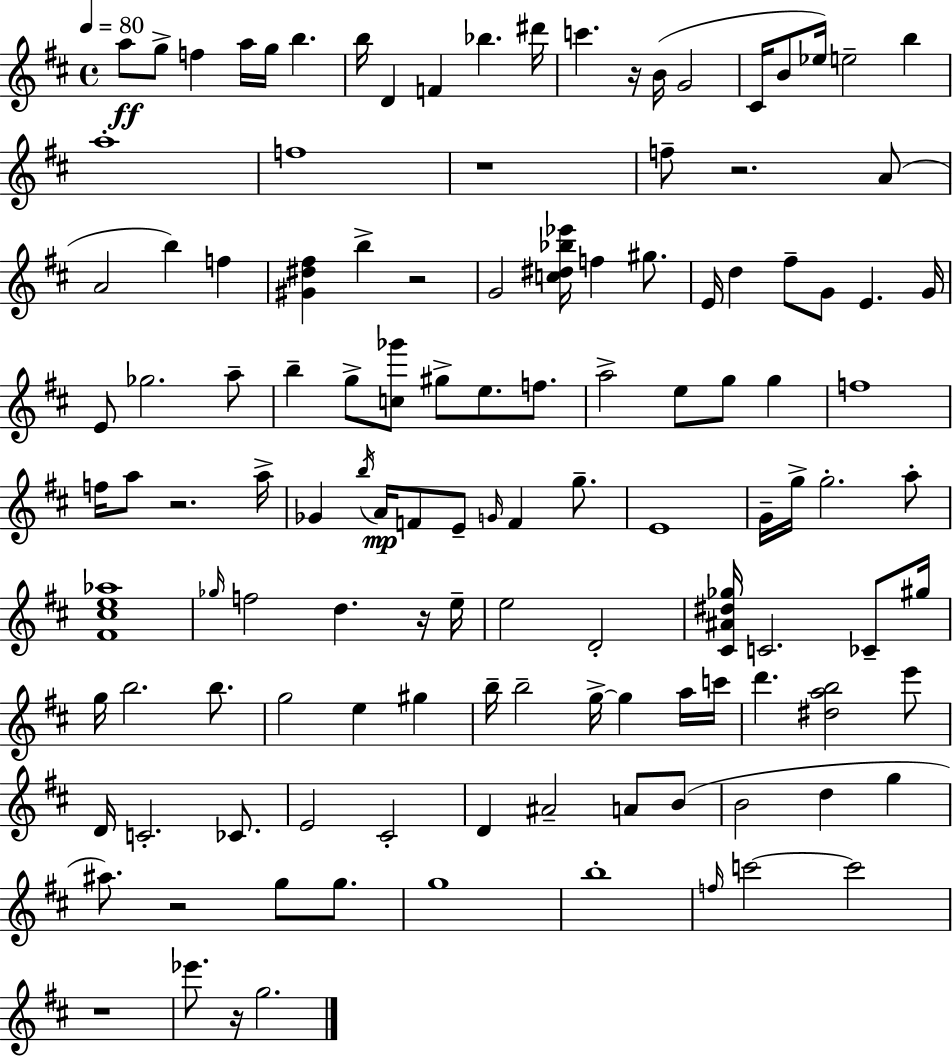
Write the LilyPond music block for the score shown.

{
  \clef treble
  \time 4/4
  \defaultTimeSignature
  \key d \major
  \tempo 4 = 80
  a''8\ff g''8-> f''4 a''16 g''16 b''4. | b''16 d'4 f'4 bes''4. dis'''16 | c'''4. r16 b'16( g'2 | cis'16 b'8 ees''16) e''2-- b''4 | \break a''1-. | f''1 | r1 | f''8-- r2. a'8( | \break a'2 b''4) f''4 | <gis' dis'' fis''>4 b''4-> r2 | g'2 <c'' dis'' bes'' ees'''>16 f''4 gis''8. | e'16 d''4 fis''8-- g'8 e'4. g'16 | \break e'8 ges''2. a''8-- | b''4-- g''8-> <c'' ges'''>8 gis''8-> e''8. f''8. | a''2-> e''8 g''8 g''4 | f''1 | \break f''16 a''8 r2. a''16-> | ges'4 \acciaccatura { b''16 } a'16\mp f'8 e'8-- \grace { g'16 } f'4 g''8.-- | e'1 | g'16-- g''16-> g''2.-. a''8-. | \break <fis' cis'' e'' aes''>1 | \grace { ges''16 } f''2 d''4. r16 e''16-- | e''2 d'2-. | <cis' ais' dis'' ges''>16 c'2. ces'8-- gis''16 | \break g''16 b''2. b''8. | g''2 e''4 gis''4 | b''16-- b''2-- g''16->~ g''4 a''16 c'''16 | d'''4. <dis'' a'' b''>2 e'''8 | \break d'16 c'2.-. ces'8. | e'2 cis'2-. | d'4 ais'2-- a'8 b'8( | b'2 d''4 g''4 | \break ais''8.) r2 g''8 g''8. | g''1 | b''1-. | \grace { f''16 } c'''2~ c'''2 | \break r1 | ees'''8. r16 g''2. | \bar "|."
}